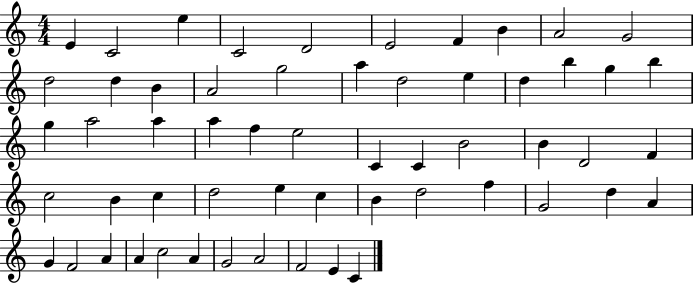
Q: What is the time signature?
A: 4/4